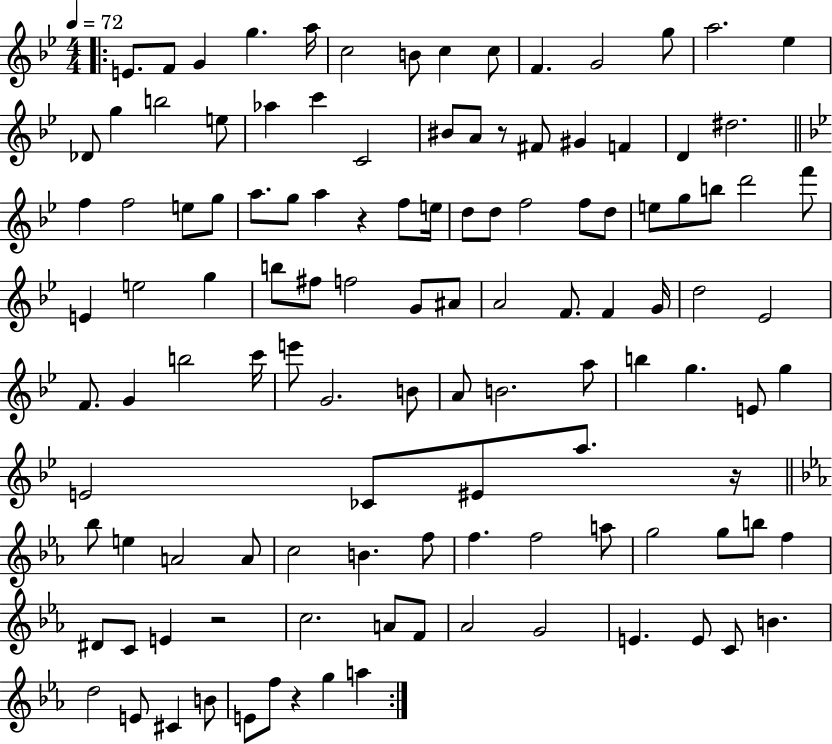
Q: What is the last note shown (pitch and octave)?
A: A5